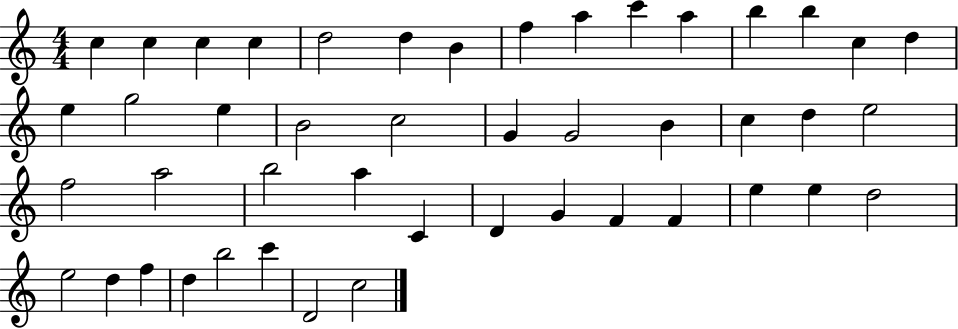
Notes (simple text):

C5/q C5/q C5/q C5/q D5/h D5/q B4/q F5/q A5/q C6/q A5/q B5/q B5/q C5/q D5/q E5/q G5/h E5/q B4/h C5/h G4/q G4/h B4/q C5/q D5/q E5/h F5/h A5/h B5/h A5/q C4/q D4/q G4/q F4/q F4/q E5/q E5/q D5/h E5/h D5/q F5/q D5/q B5/h C6/q D4/h C5/h